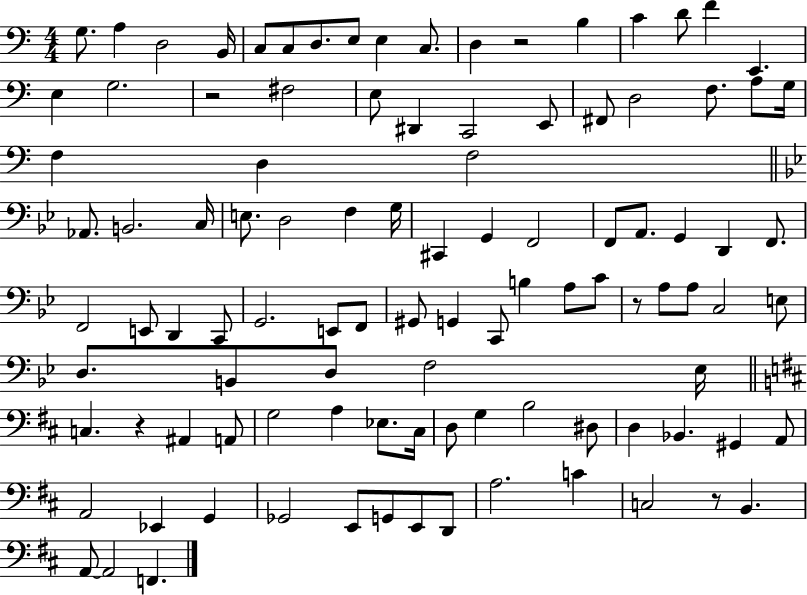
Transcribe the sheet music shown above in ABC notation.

X:1
T:
M:4/4
L:1/8
K:C clef=bass
G,3/2 A,2 D,4 B,,/2 | C, C, D,3/2 E, E,2 C,3/2 | D,2 z4 B,2 | C2 D F2 E,,3 |
E,2 G,6 | z4 ^F,4 | E, ^D,,2 C,,4 E,, | ^F,, D,4 =F,3/2 A, G,/2 |
F,2 D,2 F,4 ||
K:Gm clef=bass
_A,,3/2 =B,,6 C,/2 | =E,3/2 D,4 F,2 G,/2 | ^C,,2 G,,2 F,,4 | F,, A,,3/2 G,,2 D,,2 F,,3/2 |
F,,4 =E,, D,,2 C,, | G,,6 =E,, F,, | ^G,, =G,,2 C,, =B,2 A, C | z A, A, C,4 =E, |
D,3/2 =B,, D, F,4 E,/2 ||
K:D clef=bass
=C,3 z2 ^A,,2 =A,, | G,4 A,2 _E,3/2 C,/2 | D, G,2 B,4 ^D, | D,2 _B,,3 ^G,,2 A,, |
A,,4 _E,,2 G,,2 | _G,,4 E,, =G,, E,, D,, | A,6 =C2 | =C,4 z B,,3 |
A,,- A,,4 =F,,3 |]